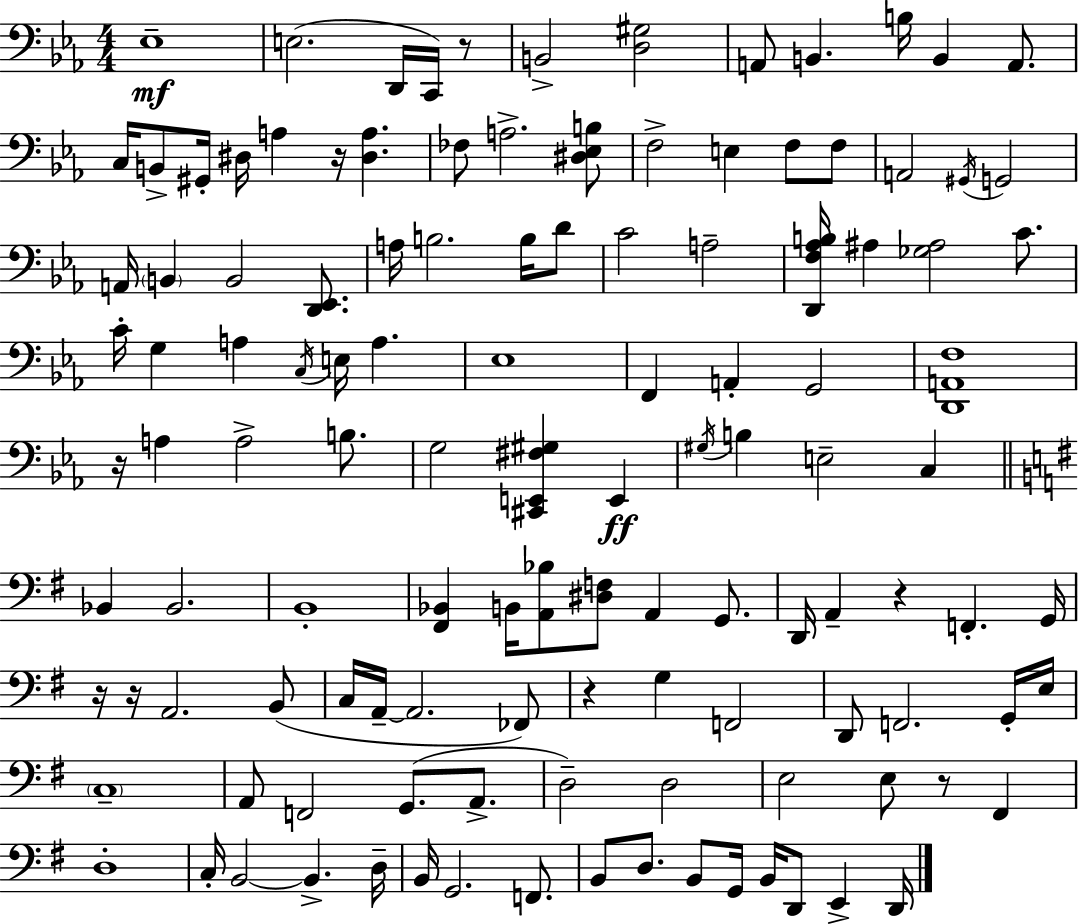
Eb3/w E3/h. D2/s C2/s R/e B2/h [D3,G#3]/h A2/e B2/q. B3/s B2/q A2/e. C3/s B2/e G#2/s D#3/s A3/q R/s [D#3,A3]/q. Fb3/e A3/h. [D#3,Eb3,B3]/e F3/h E3/q F3/e F3/e A2/h {G#2/s} G2/h A2/s B2/q B2/h [D2,Eb2]/e. A3/s B3/h. B3/s D4/e C4/h A3/h [D2,F3,Ab3,B3]/s A#3/q [Gb3,A#3]/h C4/e. C4/s G3/q A3/q {C3/s} E3/s A3/q. Eb3/w F2/q A2/q G2/h [D2,A2,F3]/w R/s A3/q A3/h B3/e. G3/h [C#2,E2,F#3,G#3]/q E2/q {G#3/s} B3/q E3/h C3/q Bb2/q Bb2/h. B2/w [F#2,Bb2]/q B2/s [A2,Bb3]/e [D#3,F3]/e A2/q G2/e. D2/s A2/q R/q F2/q. G2/s R/s R/s A2/h. B2/e C3/s A2/s A2/h. Fb2/e R/q G3/q F2/h D2/e F2/h. G2/s E3/s C3/w A2/e F2/h G2/e. A2/e. D3/h D3/h E3/h E3/e R/e F#2/q D3/w C3/s B2/h B2/q. D3/s B2/s G2/h. F2/e. B2/e D3/e. B2/e G2/s B2/s D2/e E2/q D2/s